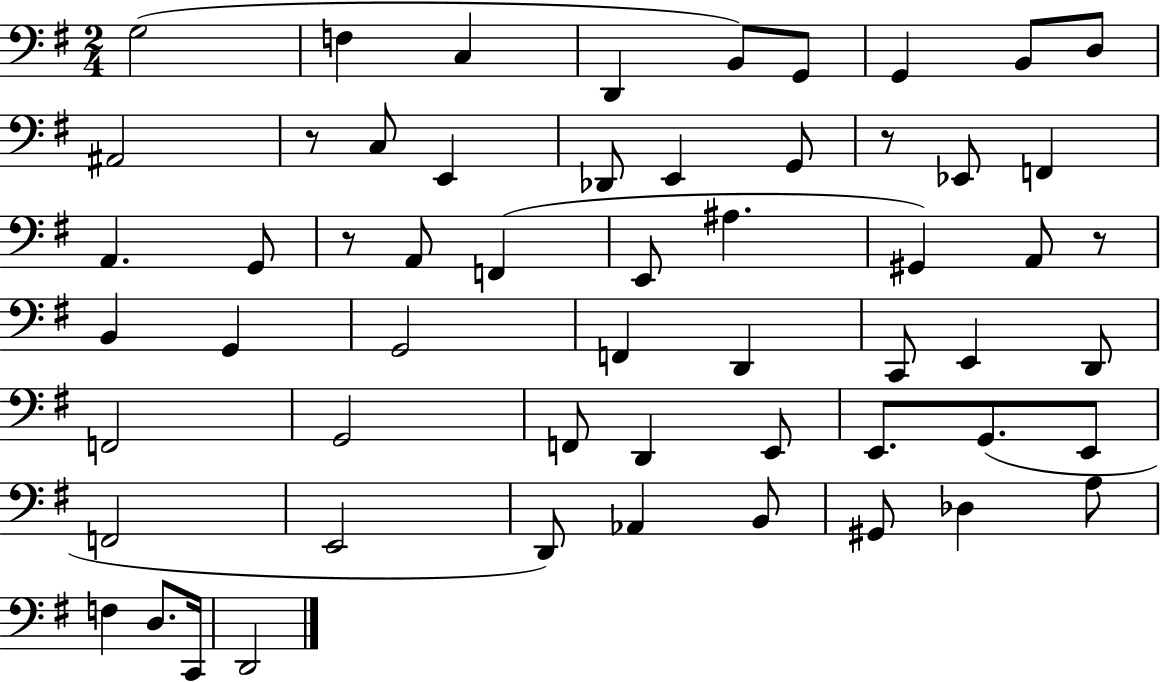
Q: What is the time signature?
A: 2/4